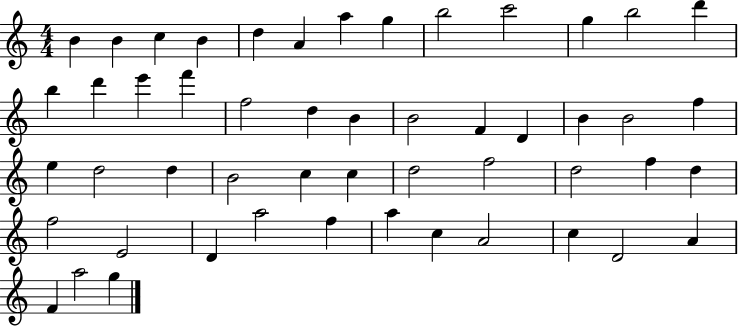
B4/q B4/q C5/q B4/q D5/q A4/q A5/q G5/q B5/h C6/h G5/q B5/h D6/q B5/q D6/q E6/q F6/q F5/h D5/q B4/q B4/h F4/q D4/q B4/q B4/h F5/q E5/q D5/h D5/q B4/h C5/q C5/q D5/h F5/h D5/h F5/q D5/q F5/h E4/h D4/q A5/h F5/q A5/q C5/q A4/h C5/q D4/h A4/q F4/q A5/h G5/q